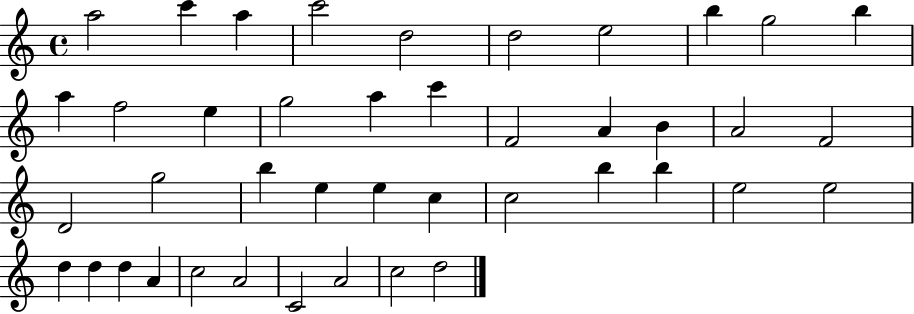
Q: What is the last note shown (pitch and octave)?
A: D5